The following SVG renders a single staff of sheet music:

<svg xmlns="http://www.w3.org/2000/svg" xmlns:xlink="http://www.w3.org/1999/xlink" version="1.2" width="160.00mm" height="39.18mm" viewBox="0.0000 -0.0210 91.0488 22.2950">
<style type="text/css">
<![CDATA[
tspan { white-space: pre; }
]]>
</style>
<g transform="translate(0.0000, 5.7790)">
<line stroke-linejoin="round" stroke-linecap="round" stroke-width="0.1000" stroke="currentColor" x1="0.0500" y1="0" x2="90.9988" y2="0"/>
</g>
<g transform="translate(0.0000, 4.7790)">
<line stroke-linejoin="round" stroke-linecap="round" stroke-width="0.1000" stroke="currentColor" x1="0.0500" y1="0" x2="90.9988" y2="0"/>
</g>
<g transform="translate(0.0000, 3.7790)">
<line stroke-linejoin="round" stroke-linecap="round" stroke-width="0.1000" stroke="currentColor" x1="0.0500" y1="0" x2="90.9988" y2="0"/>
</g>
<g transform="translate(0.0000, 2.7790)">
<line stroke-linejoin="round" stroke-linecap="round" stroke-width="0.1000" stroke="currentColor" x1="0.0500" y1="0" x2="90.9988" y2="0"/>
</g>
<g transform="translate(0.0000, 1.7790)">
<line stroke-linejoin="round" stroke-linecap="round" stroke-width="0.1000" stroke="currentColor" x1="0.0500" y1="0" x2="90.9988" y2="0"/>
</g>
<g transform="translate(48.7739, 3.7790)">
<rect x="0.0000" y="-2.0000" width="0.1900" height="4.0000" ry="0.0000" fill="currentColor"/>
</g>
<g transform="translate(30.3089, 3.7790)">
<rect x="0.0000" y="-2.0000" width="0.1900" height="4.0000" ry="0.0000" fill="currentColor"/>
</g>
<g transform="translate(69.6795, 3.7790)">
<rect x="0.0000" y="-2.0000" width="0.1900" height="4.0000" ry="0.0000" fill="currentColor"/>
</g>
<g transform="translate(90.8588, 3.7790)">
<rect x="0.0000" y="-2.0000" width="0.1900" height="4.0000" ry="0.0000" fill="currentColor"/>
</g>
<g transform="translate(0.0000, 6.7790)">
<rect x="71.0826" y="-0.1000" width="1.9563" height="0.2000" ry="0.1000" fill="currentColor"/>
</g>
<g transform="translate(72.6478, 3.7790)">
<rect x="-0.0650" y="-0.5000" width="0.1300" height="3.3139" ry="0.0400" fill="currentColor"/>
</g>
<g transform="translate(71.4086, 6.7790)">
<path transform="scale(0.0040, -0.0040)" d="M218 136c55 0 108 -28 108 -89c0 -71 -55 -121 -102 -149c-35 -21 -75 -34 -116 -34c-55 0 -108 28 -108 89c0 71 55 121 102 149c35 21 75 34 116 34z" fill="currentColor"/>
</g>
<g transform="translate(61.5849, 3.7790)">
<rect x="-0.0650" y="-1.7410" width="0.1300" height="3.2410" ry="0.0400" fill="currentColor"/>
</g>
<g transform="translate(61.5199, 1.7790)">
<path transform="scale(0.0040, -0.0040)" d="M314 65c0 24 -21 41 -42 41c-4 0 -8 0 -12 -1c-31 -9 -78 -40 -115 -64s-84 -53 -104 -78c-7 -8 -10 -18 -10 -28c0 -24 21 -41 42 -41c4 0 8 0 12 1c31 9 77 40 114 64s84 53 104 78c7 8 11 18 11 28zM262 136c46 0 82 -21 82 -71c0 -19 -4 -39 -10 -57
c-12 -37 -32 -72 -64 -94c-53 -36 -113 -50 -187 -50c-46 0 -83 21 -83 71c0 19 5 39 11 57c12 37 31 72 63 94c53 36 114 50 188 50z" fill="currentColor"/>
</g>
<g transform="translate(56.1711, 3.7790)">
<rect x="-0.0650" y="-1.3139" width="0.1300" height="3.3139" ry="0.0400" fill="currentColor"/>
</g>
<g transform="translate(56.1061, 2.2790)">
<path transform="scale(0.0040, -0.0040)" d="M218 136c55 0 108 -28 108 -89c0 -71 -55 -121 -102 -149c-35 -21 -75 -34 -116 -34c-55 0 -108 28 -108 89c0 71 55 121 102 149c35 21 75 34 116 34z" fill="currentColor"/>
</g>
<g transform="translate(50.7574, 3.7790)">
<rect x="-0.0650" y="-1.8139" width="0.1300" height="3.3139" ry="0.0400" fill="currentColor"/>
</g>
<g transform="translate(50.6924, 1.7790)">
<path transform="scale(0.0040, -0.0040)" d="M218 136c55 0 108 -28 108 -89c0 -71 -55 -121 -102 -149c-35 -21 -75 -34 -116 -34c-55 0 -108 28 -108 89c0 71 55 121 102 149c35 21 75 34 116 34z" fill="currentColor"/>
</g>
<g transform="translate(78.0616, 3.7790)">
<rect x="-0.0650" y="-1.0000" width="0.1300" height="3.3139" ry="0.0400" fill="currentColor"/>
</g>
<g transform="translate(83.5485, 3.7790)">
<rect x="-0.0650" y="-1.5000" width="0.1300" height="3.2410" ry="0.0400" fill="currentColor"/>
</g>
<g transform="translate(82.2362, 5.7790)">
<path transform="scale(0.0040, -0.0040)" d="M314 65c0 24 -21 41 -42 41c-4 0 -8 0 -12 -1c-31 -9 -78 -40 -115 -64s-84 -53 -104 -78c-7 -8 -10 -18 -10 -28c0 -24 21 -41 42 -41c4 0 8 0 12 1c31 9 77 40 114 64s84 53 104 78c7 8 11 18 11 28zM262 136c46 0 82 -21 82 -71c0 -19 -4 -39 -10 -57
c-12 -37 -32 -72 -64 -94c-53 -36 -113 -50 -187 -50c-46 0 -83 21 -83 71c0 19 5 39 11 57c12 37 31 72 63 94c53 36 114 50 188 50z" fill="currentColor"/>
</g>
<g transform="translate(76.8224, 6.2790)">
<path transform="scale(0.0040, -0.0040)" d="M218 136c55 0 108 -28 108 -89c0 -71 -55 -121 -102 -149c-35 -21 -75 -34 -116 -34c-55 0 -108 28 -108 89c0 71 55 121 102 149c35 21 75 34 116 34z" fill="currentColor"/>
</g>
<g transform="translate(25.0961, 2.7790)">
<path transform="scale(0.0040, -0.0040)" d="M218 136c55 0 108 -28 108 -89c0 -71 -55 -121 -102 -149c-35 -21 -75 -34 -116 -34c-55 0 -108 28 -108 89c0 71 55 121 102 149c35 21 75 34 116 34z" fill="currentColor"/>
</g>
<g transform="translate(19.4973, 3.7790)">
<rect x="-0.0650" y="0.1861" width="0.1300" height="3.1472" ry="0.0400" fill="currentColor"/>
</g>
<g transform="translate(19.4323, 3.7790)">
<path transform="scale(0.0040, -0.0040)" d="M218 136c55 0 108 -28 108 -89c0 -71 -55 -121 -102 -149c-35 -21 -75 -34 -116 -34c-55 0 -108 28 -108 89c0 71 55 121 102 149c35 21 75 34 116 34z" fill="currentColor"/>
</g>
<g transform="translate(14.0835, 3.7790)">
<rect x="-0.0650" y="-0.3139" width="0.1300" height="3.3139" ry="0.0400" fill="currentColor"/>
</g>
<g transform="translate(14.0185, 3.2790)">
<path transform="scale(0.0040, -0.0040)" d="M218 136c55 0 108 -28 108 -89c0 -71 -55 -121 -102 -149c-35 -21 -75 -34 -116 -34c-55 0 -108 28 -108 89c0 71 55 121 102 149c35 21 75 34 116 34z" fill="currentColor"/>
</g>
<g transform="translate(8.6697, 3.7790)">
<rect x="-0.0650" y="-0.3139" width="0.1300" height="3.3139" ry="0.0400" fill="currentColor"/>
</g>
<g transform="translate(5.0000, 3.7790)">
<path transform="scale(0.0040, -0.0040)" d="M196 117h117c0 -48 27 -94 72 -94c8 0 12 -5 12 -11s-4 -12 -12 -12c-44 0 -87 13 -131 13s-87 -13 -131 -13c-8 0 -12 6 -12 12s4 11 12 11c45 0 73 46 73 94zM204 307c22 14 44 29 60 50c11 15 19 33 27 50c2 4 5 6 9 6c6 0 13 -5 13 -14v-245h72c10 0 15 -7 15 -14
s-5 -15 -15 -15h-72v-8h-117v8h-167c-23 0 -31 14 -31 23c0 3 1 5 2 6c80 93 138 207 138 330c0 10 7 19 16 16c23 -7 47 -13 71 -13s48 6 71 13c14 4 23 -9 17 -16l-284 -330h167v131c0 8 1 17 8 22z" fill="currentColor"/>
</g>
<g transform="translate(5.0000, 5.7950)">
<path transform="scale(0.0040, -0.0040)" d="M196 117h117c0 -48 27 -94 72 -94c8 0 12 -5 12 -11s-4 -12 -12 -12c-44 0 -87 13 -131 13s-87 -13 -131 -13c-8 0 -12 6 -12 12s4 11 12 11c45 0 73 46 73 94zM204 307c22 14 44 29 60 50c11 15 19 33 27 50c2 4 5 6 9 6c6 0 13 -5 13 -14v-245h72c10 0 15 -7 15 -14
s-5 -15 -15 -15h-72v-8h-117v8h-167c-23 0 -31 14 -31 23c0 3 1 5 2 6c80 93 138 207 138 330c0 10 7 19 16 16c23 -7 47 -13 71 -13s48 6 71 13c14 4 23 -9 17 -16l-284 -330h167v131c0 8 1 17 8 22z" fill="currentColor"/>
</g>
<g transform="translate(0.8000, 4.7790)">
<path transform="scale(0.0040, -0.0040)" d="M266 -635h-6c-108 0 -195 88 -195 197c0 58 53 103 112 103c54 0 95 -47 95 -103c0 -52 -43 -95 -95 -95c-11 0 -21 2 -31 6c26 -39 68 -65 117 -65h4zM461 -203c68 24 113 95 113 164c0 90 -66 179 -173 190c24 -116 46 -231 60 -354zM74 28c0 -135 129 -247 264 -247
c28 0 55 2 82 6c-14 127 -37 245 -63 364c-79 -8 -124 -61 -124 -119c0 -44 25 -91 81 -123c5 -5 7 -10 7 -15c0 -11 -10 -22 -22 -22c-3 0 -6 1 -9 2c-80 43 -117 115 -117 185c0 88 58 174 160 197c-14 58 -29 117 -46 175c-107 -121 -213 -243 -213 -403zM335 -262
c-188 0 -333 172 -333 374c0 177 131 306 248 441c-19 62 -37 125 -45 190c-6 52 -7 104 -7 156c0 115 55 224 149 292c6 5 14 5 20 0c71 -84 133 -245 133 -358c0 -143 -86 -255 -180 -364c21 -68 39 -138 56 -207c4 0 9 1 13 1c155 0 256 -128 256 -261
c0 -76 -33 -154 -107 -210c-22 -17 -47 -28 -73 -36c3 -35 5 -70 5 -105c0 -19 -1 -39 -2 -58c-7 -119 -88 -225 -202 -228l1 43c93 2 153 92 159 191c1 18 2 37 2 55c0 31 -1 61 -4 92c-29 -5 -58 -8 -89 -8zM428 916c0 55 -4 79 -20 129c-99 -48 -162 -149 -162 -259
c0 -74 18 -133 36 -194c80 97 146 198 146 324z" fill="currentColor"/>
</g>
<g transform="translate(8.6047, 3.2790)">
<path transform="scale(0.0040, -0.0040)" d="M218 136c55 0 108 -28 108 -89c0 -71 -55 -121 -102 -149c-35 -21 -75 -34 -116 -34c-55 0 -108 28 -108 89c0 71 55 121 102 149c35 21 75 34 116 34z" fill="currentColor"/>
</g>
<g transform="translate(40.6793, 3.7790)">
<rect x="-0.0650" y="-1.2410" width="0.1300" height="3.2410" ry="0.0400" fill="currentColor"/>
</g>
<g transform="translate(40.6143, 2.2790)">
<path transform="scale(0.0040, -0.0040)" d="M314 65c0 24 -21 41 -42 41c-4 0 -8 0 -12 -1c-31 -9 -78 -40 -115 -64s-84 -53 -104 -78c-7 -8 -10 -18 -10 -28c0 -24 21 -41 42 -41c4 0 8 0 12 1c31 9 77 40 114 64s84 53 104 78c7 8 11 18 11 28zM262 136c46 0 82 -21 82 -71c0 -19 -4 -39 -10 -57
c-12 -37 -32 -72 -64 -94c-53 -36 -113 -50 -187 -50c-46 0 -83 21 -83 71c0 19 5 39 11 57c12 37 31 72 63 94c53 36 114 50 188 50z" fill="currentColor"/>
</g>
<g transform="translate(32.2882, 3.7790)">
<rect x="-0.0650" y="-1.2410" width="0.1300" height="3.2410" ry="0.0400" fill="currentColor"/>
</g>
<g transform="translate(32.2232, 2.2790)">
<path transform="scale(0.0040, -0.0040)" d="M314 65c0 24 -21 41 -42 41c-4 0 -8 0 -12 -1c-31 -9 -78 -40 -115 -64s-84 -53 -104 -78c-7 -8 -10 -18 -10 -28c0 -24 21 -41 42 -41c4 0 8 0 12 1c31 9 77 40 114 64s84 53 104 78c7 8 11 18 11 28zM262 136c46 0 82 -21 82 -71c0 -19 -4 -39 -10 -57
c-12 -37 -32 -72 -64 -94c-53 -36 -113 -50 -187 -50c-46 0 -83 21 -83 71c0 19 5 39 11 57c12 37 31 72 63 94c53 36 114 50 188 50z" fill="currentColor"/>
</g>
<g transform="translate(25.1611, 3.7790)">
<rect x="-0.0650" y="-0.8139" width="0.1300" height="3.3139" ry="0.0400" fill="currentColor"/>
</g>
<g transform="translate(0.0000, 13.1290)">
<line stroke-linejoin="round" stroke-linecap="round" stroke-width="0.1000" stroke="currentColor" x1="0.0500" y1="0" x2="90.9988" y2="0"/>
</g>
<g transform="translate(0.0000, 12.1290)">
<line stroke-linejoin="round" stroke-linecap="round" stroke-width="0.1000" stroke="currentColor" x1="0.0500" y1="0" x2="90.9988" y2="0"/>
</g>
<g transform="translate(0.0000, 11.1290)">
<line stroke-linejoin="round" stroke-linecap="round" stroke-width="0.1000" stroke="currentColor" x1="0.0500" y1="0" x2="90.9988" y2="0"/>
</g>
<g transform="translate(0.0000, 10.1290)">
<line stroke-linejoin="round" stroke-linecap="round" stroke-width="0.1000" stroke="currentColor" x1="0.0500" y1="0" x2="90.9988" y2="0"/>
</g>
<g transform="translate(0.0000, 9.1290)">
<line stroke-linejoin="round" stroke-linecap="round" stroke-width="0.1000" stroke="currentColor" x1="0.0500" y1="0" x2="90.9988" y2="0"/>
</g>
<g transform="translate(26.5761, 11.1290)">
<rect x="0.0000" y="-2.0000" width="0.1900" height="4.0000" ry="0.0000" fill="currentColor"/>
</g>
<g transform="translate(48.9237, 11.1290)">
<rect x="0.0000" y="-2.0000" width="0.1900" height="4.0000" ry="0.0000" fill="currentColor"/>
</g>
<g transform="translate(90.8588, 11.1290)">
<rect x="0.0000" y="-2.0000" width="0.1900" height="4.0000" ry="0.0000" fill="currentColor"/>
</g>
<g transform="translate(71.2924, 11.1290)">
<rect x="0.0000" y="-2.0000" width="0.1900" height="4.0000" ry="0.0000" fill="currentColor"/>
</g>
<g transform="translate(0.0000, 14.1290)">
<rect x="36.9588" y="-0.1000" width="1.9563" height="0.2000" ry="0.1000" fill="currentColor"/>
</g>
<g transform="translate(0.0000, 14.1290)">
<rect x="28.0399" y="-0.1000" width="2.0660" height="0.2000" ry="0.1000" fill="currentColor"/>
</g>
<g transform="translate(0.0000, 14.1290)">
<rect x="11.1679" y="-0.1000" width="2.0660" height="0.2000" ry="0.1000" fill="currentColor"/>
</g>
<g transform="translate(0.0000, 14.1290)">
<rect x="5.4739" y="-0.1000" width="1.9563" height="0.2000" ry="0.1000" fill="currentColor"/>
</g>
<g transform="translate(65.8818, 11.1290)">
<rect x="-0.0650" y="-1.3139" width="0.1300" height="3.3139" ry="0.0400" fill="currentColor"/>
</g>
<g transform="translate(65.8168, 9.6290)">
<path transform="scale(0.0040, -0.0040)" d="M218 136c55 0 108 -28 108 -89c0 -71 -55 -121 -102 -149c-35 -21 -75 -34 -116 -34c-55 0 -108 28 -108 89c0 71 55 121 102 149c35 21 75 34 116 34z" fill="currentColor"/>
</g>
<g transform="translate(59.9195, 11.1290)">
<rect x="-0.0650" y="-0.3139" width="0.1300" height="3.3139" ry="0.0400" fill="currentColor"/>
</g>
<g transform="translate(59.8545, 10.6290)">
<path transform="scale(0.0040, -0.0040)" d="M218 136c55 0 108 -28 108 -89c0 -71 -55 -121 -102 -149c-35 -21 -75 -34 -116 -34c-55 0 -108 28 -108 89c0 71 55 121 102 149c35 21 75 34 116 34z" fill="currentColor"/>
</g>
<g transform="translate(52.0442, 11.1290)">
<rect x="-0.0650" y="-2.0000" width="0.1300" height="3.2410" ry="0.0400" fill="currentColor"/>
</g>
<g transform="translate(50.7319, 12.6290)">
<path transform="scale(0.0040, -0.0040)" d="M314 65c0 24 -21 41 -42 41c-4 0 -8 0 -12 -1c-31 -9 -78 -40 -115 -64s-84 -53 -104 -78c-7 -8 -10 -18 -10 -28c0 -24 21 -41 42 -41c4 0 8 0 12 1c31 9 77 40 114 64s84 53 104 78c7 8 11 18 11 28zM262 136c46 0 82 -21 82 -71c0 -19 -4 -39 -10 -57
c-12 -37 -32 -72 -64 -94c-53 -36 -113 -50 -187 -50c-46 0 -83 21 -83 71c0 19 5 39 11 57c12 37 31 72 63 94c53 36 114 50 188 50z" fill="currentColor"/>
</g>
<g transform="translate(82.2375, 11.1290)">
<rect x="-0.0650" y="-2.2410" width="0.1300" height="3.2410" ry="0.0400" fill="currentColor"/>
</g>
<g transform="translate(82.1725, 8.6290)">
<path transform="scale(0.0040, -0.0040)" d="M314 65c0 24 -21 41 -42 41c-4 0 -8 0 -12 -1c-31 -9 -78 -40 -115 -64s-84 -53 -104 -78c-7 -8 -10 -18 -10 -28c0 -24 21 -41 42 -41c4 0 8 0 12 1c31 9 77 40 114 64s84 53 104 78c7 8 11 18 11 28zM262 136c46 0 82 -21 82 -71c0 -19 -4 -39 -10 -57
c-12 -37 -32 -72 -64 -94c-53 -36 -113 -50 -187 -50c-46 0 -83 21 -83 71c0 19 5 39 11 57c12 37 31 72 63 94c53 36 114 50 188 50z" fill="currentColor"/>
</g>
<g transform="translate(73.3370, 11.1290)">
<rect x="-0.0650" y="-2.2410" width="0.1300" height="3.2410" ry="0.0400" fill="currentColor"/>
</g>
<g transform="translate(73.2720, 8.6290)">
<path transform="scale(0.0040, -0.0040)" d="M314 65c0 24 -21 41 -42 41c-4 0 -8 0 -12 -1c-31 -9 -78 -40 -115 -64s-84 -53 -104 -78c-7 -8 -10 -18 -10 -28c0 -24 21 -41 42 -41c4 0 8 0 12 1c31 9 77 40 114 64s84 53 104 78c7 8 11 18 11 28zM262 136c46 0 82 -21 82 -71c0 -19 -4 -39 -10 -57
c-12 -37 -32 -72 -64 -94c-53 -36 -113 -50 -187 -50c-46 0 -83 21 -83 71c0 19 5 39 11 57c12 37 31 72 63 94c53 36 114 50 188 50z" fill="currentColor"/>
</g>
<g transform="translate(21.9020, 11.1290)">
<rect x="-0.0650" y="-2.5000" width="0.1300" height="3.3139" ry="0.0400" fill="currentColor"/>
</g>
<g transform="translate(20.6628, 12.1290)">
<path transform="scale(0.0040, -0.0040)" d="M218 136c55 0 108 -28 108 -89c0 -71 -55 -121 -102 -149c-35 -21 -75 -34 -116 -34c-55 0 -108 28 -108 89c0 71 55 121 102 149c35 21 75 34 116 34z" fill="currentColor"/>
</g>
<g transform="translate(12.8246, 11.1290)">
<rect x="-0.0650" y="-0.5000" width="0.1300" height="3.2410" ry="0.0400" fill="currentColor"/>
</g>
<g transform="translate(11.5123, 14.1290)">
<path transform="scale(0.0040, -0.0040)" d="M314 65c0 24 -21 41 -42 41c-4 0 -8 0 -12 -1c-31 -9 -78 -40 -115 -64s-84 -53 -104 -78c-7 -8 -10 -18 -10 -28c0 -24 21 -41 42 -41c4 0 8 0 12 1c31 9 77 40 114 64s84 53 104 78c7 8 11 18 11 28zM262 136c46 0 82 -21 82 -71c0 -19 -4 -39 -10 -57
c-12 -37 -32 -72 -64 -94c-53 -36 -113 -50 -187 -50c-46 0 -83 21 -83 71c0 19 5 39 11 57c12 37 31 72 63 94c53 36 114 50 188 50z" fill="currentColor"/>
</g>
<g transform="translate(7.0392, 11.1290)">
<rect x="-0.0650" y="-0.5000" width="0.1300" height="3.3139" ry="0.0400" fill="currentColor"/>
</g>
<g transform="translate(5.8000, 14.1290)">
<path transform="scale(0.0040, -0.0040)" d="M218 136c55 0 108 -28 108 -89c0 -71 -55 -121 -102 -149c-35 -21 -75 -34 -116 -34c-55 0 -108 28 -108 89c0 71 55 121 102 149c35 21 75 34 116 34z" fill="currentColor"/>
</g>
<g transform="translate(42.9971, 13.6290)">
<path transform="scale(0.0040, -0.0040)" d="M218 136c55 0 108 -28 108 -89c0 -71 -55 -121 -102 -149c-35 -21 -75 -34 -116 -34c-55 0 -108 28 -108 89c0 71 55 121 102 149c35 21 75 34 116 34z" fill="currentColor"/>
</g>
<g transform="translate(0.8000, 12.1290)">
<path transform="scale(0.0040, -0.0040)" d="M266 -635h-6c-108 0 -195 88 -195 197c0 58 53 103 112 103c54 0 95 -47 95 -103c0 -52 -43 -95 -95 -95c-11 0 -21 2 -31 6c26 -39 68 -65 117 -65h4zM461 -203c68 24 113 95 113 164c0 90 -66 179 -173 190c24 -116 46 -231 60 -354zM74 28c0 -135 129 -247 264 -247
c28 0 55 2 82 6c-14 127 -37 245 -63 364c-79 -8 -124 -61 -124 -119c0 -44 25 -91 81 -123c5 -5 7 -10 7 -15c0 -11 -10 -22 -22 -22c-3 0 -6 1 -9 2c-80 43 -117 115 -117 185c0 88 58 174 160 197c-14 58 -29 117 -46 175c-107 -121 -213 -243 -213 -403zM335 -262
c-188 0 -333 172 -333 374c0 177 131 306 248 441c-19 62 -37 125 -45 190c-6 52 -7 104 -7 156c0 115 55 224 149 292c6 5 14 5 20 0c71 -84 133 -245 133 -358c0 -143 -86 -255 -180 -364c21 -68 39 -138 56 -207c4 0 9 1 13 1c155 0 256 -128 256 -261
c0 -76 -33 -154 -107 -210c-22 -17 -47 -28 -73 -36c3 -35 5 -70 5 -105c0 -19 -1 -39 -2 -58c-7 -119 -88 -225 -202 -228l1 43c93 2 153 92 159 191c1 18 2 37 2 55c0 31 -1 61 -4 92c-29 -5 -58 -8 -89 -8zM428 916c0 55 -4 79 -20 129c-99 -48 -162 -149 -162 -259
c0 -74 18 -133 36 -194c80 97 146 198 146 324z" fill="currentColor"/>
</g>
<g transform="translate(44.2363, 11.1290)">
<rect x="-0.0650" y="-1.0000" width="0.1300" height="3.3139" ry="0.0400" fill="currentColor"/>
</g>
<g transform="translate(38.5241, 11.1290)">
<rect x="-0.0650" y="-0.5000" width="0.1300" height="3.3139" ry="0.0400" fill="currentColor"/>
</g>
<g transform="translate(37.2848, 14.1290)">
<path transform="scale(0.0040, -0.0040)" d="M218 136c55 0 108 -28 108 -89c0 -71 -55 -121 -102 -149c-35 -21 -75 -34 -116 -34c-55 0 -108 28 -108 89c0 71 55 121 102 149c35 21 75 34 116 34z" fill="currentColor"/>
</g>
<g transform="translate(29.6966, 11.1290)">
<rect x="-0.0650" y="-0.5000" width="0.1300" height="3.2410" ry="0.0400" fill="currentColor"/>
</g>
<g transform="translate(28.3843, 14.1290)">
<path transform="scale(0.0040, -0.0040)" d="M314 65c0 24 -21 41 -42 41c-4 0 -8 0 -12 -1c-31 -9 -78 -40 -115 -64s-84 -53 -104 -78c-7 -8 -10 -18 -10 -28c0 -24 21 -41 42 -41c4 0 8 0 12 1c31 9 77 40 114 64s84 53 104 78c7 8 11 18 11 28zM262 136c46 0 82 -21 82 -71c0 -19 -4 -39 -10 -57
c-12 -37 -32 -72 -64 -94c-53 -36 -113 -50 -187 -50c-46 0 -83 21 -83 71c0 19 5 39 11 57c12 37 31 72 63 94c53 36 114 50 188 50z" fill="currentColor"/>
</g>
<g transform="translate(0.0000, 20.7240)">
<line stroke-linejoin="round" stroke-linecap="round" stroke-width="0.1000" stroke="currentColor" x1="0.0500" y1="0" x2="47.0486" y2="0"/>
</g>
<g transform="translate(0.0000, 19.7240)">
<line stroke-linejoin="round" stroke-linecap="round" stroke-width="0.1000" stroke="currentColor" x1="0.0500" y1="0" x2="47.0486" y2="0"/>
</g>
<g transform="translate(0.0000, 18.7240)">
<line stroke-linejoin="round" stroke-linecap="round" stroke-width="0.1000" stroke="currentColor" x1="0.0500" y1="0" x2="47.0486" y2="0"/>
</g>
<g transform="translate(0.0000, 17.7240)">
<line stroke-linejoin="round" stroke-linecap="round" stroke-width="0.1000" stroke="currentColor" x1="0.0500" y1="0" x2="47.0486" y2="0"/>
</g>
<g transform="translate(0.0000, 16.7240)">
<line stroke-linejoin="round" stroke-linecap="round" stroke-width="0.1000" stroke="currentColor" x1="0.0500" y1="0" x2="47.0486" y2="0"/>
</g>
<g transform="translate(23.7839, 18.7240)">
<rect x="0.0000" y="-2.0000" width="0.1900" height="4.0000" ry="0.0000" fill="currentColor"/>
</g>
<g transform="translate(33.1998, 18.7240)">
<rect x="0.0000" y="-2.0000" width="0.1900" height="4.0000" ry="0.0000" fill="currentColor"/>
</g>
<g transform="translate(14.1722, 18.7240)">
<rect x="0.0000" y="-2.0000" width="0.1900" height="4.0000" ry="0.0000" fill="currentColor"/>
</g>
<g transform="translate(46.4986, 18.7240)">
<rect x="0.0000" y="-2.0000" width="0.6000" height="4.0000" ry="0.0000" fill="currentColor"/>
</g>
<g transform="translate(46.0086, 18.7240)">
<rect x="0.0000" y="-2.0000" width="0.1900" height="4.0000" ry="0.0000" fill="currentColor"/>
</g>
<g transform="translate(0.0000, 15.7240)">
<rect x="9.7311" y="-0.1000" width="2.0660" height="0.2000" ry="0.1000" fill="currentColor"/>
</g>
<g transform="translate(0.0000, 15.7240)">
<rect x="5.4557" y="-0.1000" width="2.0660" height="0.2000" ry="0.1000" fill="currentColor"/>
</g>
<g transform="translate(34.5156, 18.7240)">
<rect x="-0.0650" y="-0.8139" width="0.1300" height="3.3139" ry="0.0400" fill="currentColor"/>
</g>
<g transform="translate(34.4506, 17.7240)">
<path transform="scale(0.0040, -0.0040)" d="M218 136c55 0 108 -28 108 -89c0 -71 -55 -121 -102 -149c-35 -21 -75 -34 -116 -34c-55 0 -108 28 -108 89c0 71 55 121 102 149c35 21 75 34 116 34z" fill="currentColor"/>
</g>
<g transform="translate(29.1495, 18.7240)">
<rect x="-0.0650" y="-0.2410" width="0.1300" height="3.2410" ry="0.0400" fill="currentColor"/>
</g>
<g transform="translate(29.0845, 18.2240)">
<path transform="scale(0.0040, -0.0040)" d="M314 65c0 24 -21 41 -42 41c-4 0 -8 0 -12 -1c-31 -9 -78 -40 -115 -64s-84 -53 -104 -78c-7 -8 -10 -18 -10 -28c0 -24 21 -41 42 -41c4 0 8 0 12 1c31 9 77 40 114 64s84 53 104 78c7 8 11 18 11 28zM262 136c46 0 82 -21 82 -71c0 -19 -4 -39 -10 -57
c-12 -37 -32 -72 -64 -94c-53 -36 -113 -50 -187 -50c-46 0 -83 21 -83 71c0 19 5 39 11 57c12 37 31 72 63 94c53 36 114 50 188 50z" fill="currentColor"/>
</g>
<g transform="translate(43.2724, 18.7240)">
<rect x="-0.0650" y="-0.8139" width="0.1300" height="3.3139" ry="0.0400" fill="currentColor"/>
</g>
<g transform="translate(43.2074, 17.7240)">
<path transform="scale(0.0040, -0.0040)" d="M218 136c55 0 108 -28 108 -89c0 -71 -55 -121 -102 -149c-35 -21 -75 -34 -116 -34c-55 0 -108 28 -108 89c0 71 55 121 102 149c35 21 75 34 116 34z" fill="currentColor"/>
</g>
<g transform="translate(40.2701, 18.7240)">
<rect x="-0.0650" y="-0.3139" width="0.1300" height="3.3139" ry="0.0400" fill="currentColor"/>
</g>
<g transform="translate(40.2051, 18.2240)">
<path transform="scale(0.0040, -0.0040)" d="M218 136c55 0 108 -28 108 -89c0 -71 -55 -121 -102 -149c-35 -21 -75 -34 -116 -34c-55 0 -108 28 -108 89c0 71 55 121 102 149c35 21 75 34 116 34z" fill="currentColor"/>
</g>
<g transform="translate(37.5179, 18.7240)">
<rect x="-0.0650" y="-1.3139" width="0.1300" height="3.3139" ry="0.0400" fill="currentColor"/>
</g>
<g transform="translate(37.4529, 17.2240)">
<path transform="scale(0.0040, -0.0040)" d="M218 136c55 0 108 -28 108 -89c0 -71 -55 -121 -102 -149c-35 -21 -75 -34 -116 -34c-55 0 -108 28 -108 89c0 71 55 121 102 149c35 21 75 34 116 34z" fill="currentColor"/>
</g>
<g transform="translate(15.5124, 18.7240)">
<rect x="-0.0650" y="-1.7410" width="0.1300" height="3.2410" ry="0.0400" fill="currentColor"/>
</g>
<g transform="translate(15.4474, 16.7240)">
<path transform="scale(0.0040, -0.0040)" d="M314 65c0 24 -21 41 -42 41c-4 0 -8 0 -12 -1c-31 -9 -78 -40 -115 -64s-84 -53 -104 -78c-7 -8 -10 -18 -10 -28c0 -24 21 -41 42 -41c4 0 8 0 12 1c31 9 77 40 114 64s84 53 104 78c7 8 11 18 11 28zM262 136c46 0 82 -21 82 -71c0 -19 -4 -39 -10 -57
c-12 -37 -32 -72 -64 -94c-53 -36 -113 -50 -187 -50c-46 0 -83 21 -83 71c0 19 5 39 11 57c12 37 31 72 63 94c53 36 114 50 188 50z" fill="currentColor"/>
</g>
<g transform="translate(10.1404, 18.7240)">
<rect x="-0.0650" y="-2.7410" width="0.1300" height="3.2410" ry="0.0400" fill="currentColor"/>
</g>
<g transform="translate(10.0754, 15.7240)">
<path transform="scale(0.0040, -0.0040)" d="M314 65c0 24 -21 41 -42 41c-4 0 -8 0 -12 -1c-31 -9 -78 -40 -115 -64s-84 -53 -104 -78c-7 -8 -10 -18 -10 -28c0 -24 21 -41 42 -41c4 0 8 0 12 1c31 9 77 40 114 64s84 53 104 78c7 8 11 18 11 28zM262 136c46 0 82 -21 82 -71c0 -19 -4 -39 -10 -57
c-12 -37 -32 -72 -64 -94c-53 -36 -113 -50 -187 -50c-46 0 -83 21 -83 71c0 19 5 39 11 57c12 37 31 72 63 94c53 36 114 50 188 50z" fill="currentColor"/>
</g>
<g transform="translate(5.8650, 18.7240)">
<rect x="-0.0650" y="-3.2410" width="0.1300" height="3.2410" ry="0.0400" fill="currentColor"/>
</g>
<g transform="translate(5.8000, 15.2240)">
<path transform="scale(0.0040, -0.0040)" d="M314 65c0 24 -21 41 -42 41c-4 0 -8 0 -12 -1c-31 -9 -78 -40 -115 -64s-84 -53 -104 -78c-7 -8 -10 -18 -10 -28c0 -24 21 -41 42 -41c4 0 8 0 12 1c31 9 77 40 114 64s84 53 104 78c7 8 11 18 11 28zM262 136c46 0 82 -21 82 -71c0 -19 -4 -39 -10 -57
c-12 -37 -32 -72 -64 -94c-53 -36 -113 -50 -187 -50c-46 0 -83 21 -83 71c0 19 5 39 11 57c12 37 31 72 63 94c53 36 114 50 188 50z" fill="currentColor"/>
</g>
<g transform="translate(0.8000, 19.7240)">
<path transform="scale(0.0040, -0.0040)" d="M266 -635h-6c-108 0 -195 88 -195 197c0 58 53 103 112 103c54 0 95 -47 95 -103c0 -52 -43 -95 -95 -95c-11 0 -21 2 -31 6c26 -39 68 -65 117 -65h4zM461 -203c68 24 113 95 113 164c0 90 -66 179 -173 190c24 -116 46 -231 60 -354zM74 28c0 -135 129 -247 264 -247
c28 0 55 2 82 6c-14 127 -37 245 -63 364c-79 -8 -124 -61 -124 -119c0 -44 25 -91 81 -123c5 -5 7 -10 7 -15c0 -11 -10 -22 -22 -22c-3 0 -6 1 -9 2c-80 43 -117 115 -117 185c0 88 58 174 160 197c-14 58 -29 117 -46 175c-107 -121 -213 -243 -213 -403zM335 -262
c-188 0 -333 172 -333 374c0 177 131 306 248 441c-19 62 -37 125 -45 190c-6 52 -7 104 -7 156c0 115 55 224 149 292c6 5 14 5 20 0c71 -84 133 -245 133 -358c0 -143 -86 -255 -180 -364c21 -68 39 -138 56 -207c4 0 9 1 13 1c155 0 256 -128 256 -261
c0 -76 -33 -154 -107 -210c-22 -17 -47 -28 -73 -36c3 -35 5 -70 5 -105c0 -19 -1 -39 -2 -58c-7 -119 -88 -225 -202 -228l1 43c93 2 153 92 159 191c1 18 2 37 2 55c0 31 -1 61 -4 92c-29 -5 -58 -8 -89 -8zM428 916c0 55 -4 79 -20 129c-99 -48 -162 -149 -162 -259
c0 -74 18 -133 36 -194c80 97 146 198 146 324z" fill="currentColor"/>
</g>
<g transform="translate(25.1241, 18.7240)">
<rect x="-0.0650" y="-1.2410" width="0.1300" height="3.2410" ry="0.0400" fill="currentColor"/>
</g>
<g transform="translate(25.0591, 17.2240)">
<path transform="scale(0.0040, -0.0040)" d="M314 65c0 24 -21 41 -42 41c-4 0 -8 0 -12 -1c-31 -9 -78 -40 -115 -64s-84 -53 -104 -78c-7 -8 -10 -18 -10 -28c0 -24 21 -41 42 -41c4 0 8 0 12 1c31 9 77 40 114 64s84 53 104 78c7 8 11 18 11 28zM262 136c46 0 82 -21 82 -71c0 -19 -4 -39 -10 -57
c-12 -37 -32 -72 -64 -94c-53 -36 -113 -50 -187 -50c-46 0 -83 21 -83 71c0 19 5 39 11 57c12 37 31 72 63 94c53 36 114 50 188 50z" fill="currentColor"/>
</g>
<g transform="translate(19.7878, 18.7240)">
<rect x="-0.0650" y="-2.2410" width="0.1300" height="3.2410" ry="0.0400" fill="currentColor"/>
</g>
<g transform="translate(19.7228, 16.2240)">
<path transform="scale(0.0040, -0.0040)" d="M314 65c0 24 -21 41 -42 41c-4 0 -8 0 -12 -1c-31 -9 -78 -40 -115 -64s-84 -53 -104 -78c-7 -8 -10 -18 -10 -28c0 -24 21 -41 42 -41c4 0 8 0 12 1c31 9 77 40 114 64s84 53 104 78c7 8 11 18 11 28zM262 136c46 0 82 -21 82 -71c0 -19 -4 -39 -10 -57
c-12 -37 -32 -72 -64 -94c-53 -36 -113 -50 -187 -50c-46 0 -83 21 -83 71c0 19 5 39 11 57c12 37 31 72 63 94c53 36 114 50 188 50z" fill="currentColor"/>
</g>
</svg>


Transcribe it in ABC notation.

X:1
T:
M:4/4
L:1/8
K:C
c2 c2 B2 d2 | e4 e4 | f2 e2 f4 | C2 D2 E4 |
C2 C4 G2 | C4 C2 D2 | F4 c2 e2 | g4 g4 |
b4 a4 | f4 g4 | e4 c4 | d2 e2 c2 d2 |]